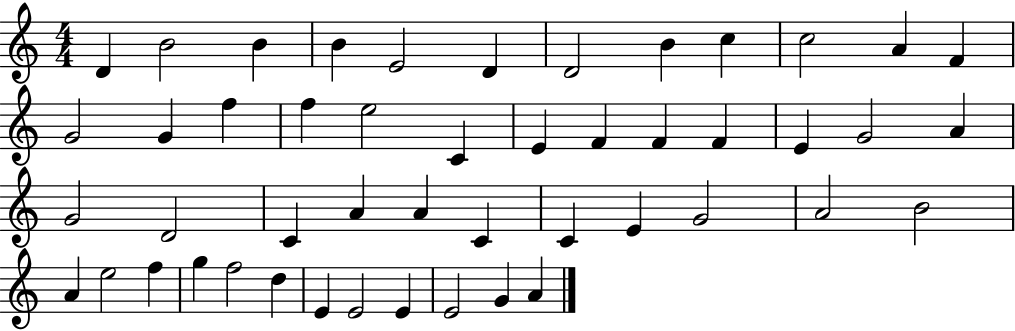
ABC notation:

X:1
T:
M:4/4
L:1/8
K:C
D2 B4 B2 | B2 E4 D2 | D4 B2 c2 | c4 A2 F2 |
G4 G2 f2 | f2 e4 C2 | E2 F2 F2 F2 | E2 G4 A2 |
G4 D4 | C2 A2 A2 C2 | C2 E2 G4 | A4 B4 |
A2 e4 f2 | g2 f4 d2 | E2 E4 E2 | E4 G2 A2 |]